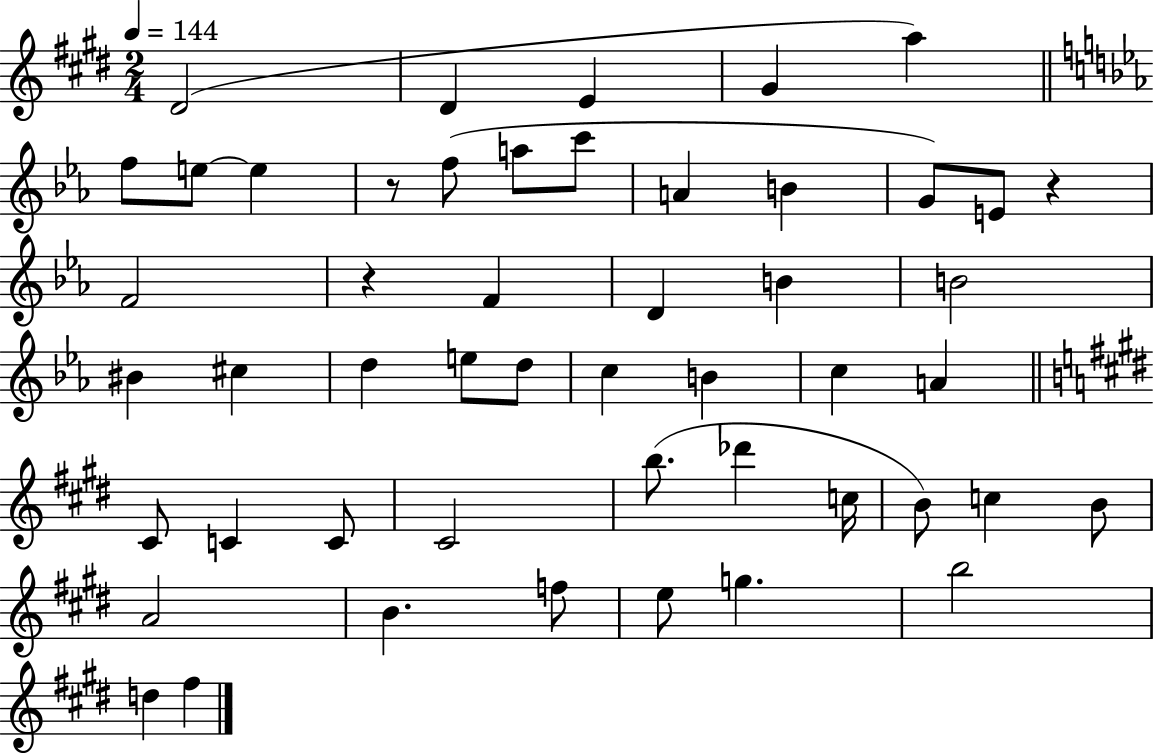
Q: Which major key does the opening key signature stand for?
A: E major